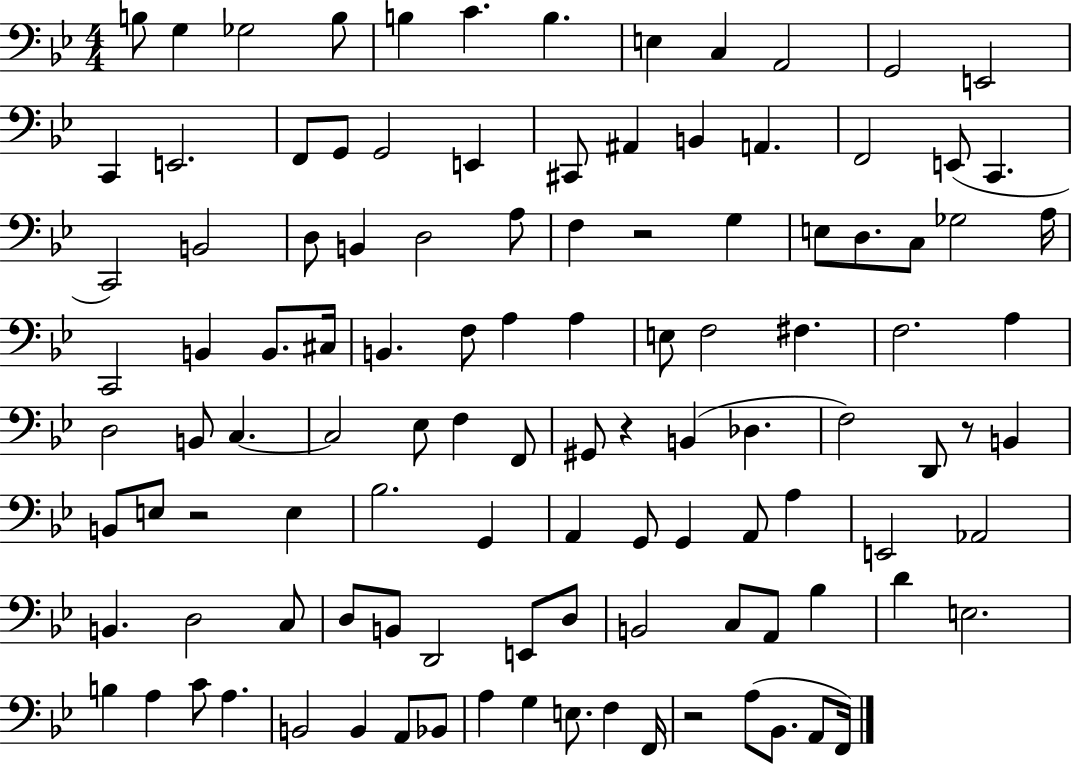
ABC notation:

X:1
T:
M:4/4
L:1/8
K:Bb clef=bass
=B, G,2 _G,4 =B, | =B,2 C3 =B,3 | =E,2 C,2 A,,4 | G,,4 =E,,4 |
C,,2 =E,,6 | F,, G,, G,,4 =E,,2 | ^C,, ^A,,2 =B,,2 =A,,3 | F,,4 (=E,, C,,3 |
C,,4) =B,,4 | D, =B,,2 D,4 A, | F,2 z4 G,2 | =E, D,3/2 C, _G,4 A,/2 |
C,,4 =B,,2 =B,,3/2 ^C,/2 | =B,,3 F, A,2 A,2 | =E, F,4 ^F,3 | F,6 A,2 |
D,4 =B,, C,3- | C,4 E, F,2 F,, | ^G,, z2 (=B,,2 _D,3 | F,4) D,, z =B,,2 |
=B,, =E, z4 =E,2 | B,6 G,,2 | A,,2 G,, G,,2 A,, A,2 | =E,,4 _A,,4 |
=B,,3 D,4 C, | D, =B,, D,,4 =E,, D, | =B,,4 C, A,, _B,2 | D2 =E,6 |
=B,2 A,2 C A,3 | =B,,4 =B,,2 A,, _B,, | A,2 G,2 =E,3/2 F,2 F,,/2 | z4 (A, B,,3/2 A,, F,,/2) |]